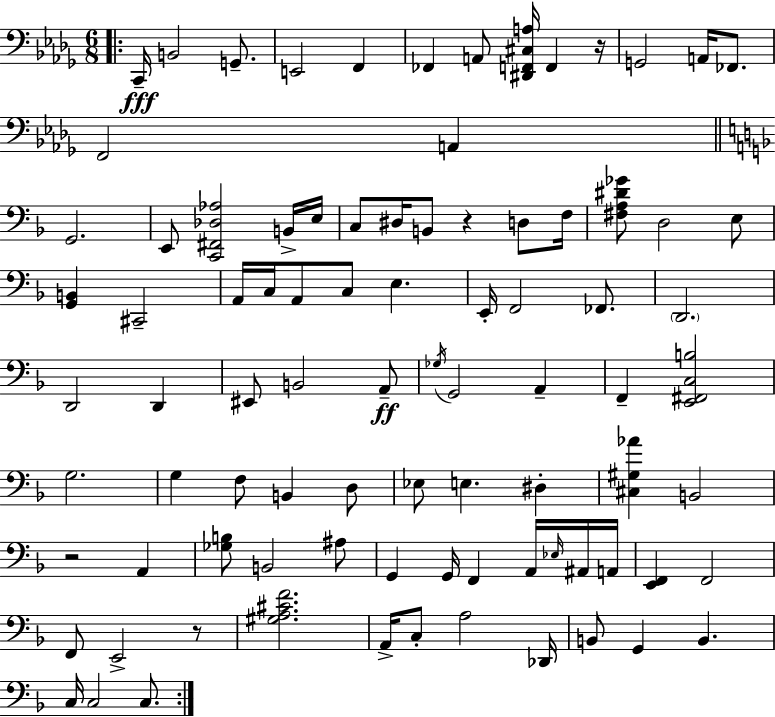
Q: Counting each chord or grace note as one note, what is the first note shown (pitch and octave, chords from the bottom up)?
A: C2